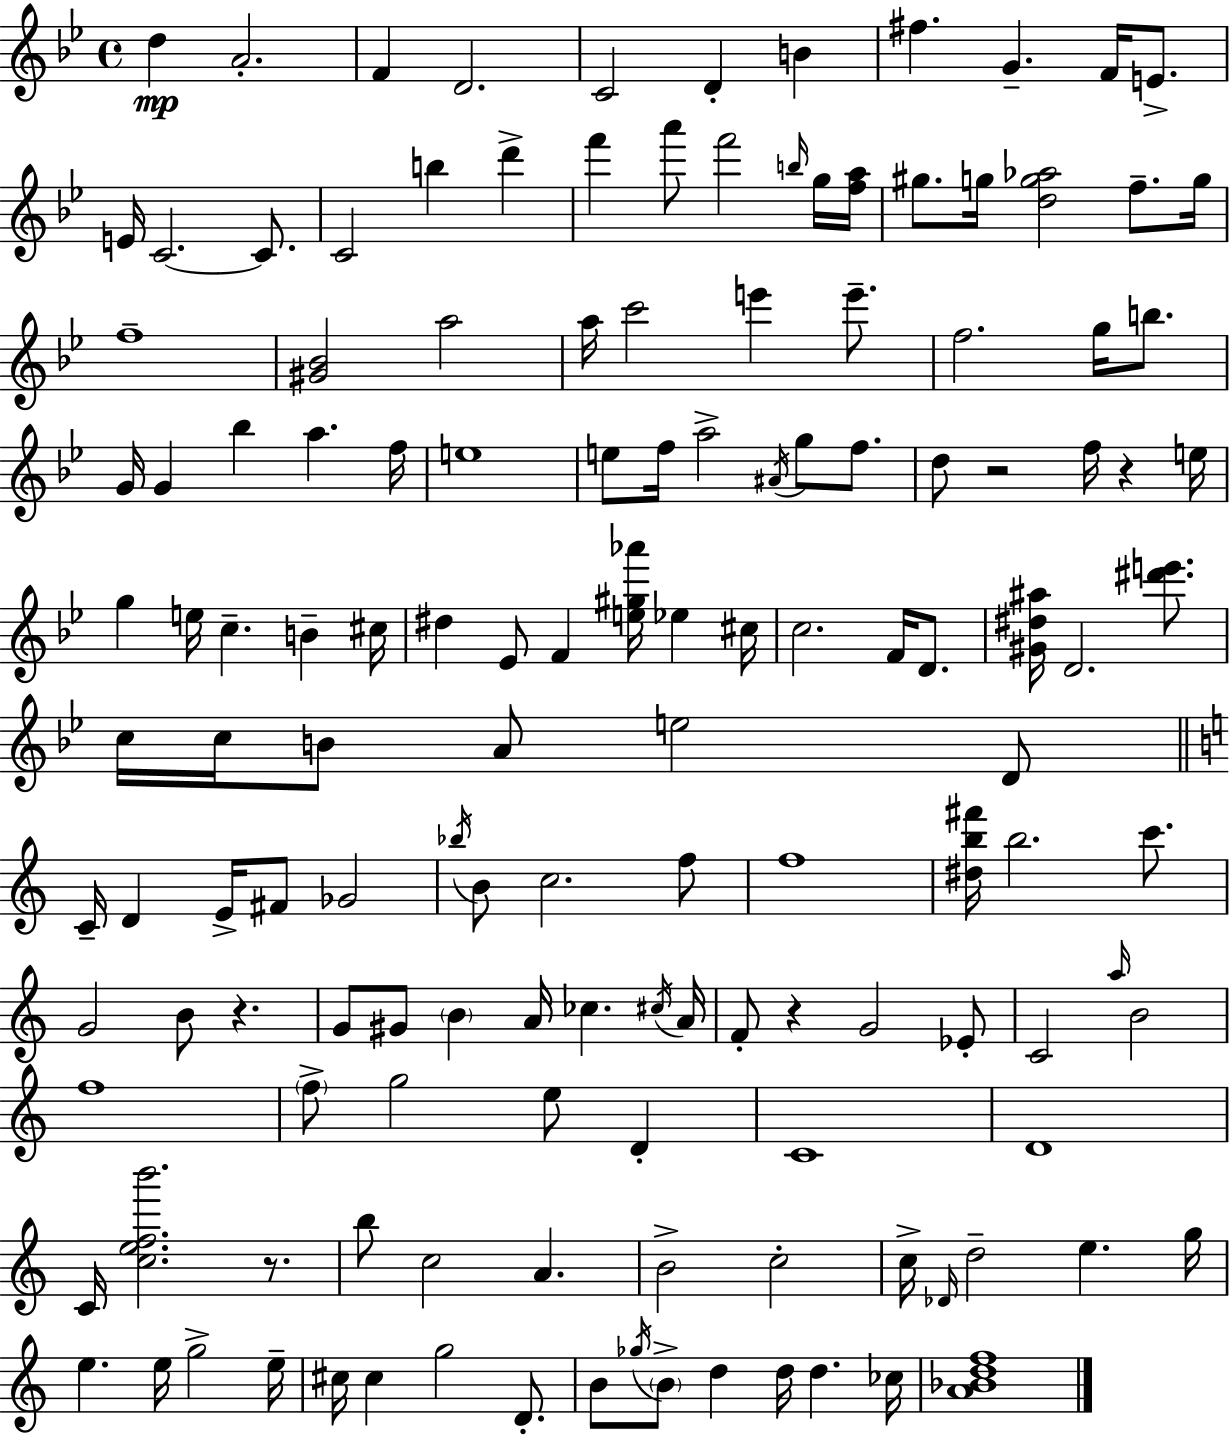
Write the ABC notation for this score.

X:1
T:
M:C
L:1/8
K:Bb
!mp!d2 .A6 | F2 D6 | C4 .D2 =B2 | ^f3 !tenuto!G3 =F/2 !accent!=E3/2 |
=E/2 C6- C3/2 | C4 =b2 !accent!d'2 | f'2 a' f'4 {=b/2} g/2 [fa]/2 | ^g3/2 =g/2 [d=g_a]4 !tenuto!f3/2 =g/2 |
!tenuto!f8 | [^GB]4 a4 | a/2 c'4 =e'2 !tenuto!=e'3/2 | f6 g/2 =b3/2 |
G/2 G2 b2 a3 f/2 | =e8 | =e f/2 !accent!a4 {/^A/2} g f3/2 | d z4 f/2 z2 =e/2 |
g2 =e/2 !tenuto!c3 !tenuto!=B2 ^c/2 | ^d2 E F2 [=e^g_a']/2 _e2 ^c/2 | c6 F/2 D3/2 | [^G^d^a]/2 =D6 [^d'=e']3/2 |
c/2 c/2 =B A =e4 D ||
K:C
!tenuto!C/2 D2 !accent!E/2 ^F _G4 | {/_b/2} =B c6 f | f8 | [^db^f']/2 b6 c'3/2 |
G4 B z3 | G ^G B2 A/2 _c3 {/^c/2} A/2 | .F z2 G4 ._E | C4 {a/2} B4 |
f8 | !accent!f g4 e .D2 | C8 | D8 |
C/2 [cefb']6 z3/2 | b c4 A3 | !accent!B4 .c4 | !accent!c/2 {_D/2} !tenuto!=d4 e3 g/2 |
e3 e/2 !accent!g4 !tenuto!e/2 | ^c/2 ^c2 g4 .D3/2 | B {/_g/2} !accent!B d2 d/2 d3 _c/2 | [A_Bdf]8 |]